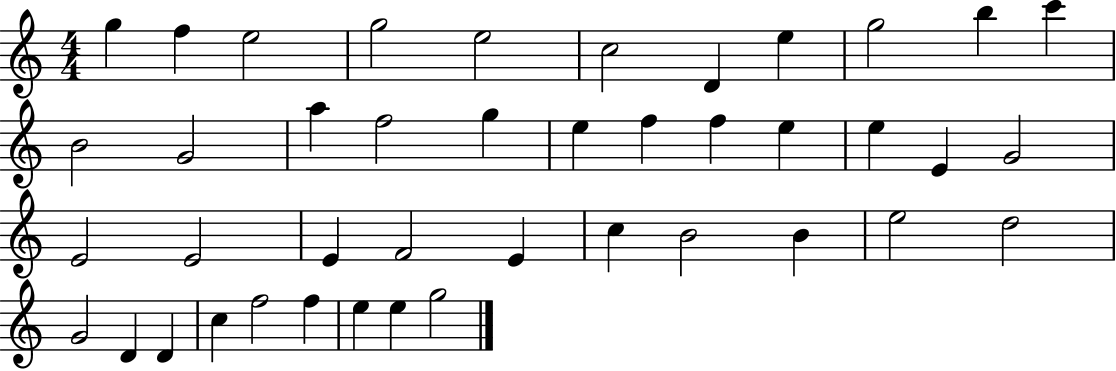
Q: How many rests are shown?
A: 0